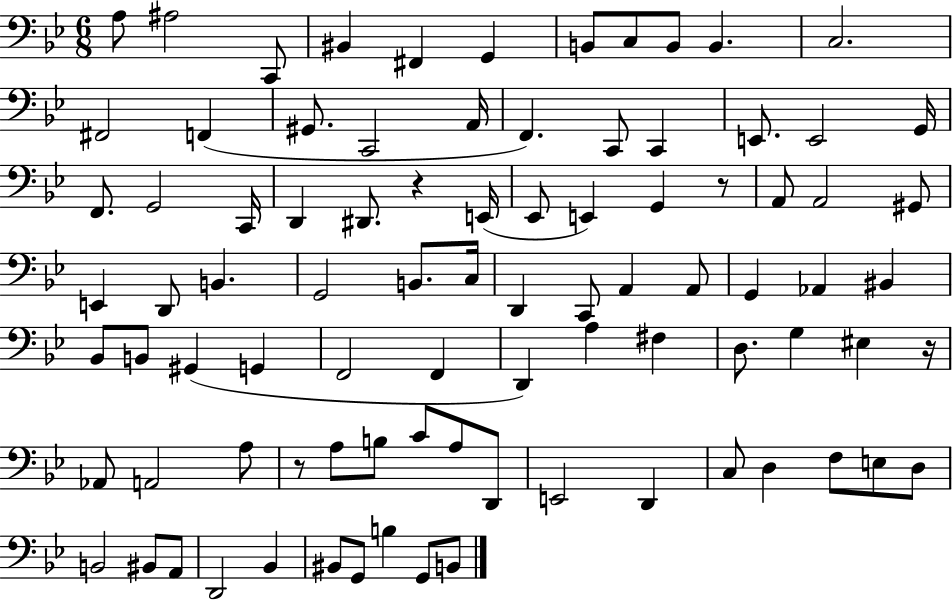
{
  \clef bass
  \numericTimeSignature
  \time 6/8
  \key bes \major
  a8 ais2 c,8 | bis,4 fis,4 g,4 | b,8 c8 b,8 b,4. | c2. | \break fis,2 f,4( | gis,8. c,2 a,16 | f,4.) c,8 c,4 | e,8. e,2 g,16 | \break f,8. g,2 c,16 | d,4 dis,8. r4 e,16( | ees,8 e,4) g,4 r8 | a,8 a,2 gis,8 | \break e,4 d,8 b,4. | g,2 b,8. c16 | d,4 c,8 a,4 a,8 | g,4 aes,4 bis,4 | \break bes,8 b,8 gis,4( g,4 | f,2 f,4 | d,4) a4 fis4 | d8. g4 eis4 r16 | \break aes,8 a,2 a8 | r8 a8 b8 c'8 a8 d,8 | e,2 d,4 | c8 d4 f8 e8 d8 | \break b,2 bis,8 a,8 | d,2 bes,4 | bis,8 g,8 b4 g,8 b,8 | \bar "|."
}